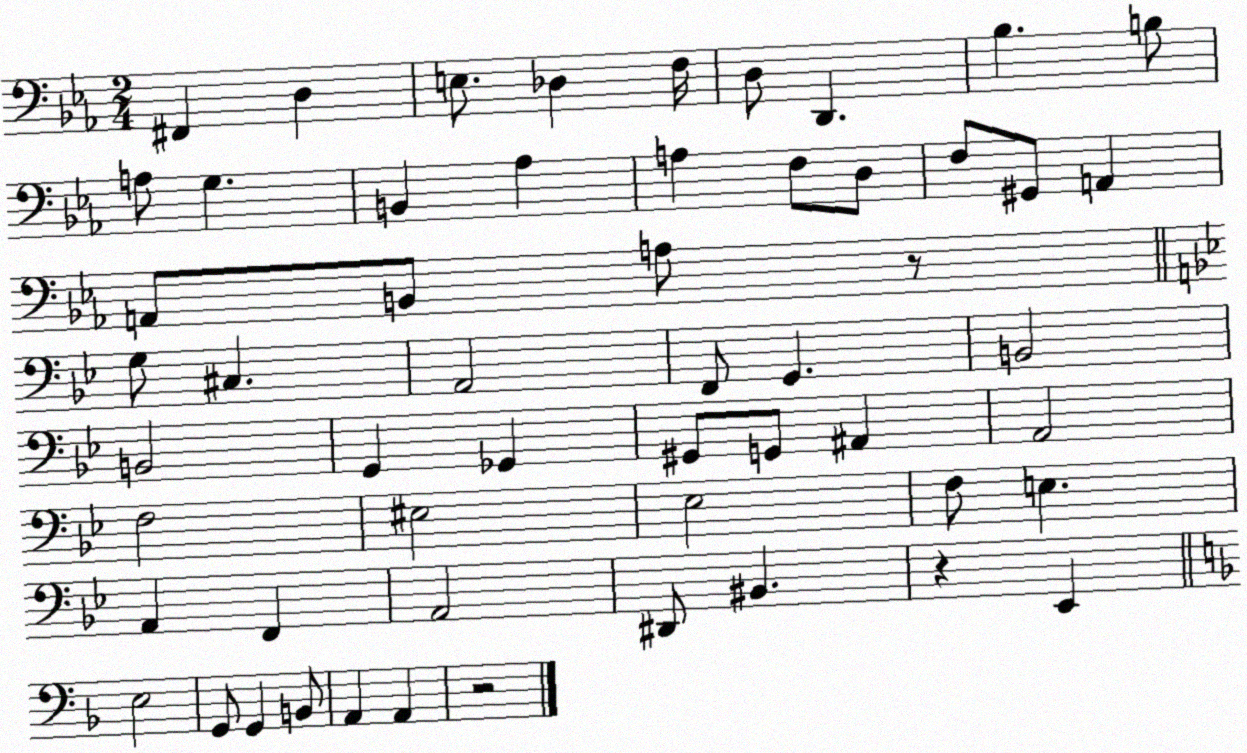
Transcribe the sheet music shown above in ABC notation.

X:1
T:
M:2/4
L:1/8
K:Eb clef=bass
^F,,2 D,2 | =E,3/2 _D,2 F,/2 | D, D,,3 | B,3 =B, |
=A, G,3 | =B,,2 A,2 | =A,2 F, D, | F, ^G,, =A,,2 |
=A,, =B,, =A, z ||
K:Bb clef=bass
G, ^C,3 | A,,4 | F,, G,,3 | =B,,4 |
=B,,4 | G,,2 _G,,2 | ^G,, =G,, ^A,,2 | A,,4 |
F,4 | ^E,4 | E,4 | F, =E,3 |
A,,2 F,,2 | A,,4 | ^D,, ^B,,3 | z2 E,,2 ||
K:F clef=bass
E,4 | G,, G,,2 =B,, | A,,2 A,,2 | z4 |]